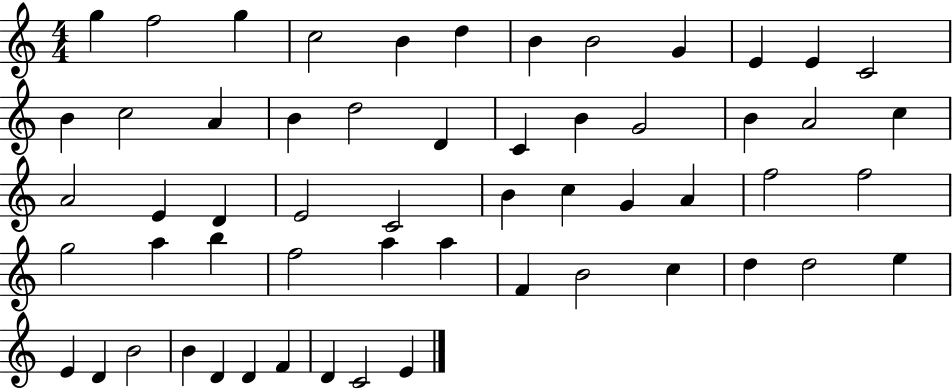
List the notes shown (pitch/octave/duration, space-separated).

G5/q F5/h G5/q C5/h B4/q D5/q B4/q B4/h G4/q E4/q E4/q C4/h B4/q C5/h A4/q B4/q D5/h D4/q C4/q B4/q G4/h B4/q A4/h C5/q A4/h E4/q D4/q E4/h C4/h B4/q C5/q G4/q A4/q F5/h F5/h G5/h A5/q B5/q F5/h A5/q A5/q F4/q B4/h C5/q D5/q D5/h E5/q E4/q D4/q B4/h B4/q D4/q D4/q F4/q D4/q C4/h E4/q